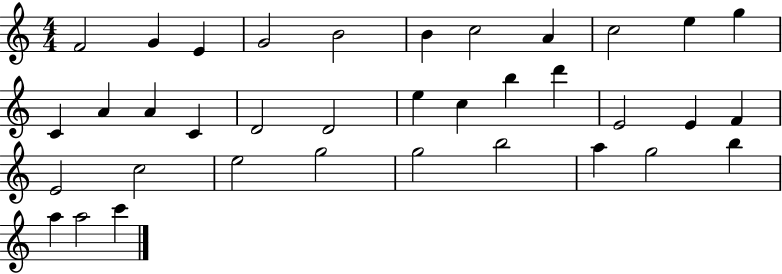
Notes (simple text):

F4/h G4/q E4/q G4/h B4/h B4/q C5/h A4/q C5/h E5/q G5/q C4/q A4/q A4/q C4/q D4/h D4/h E5/q C5/q B5/q D6/q E4/h E4/q F4/q E4/h C5/h E5/h G5/h G5/h B5/h A5/q G5/h B5/q A5/q A5/h C6/q